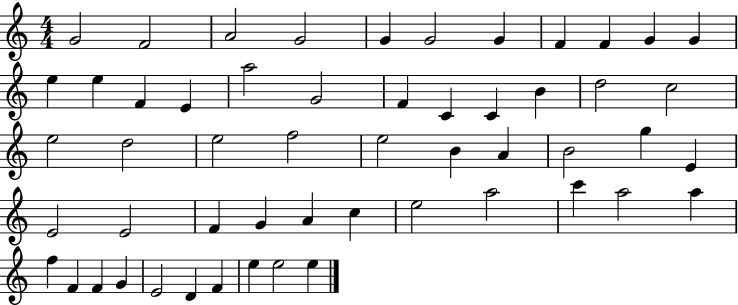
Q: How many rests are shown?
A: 0